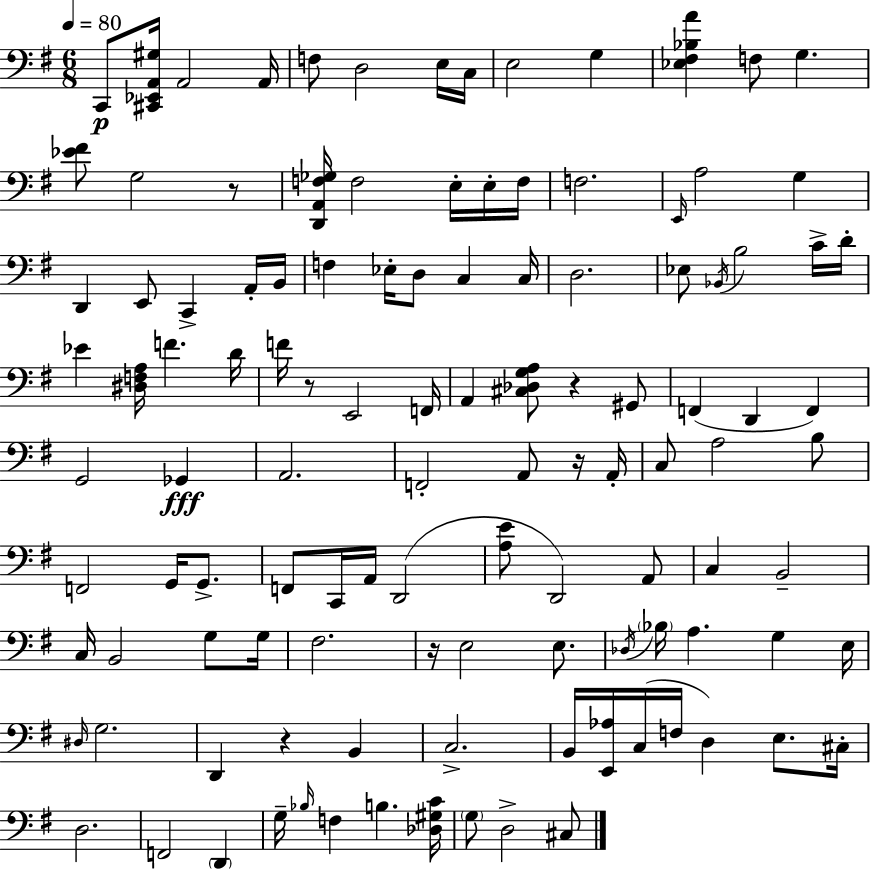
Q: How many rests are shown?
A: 6